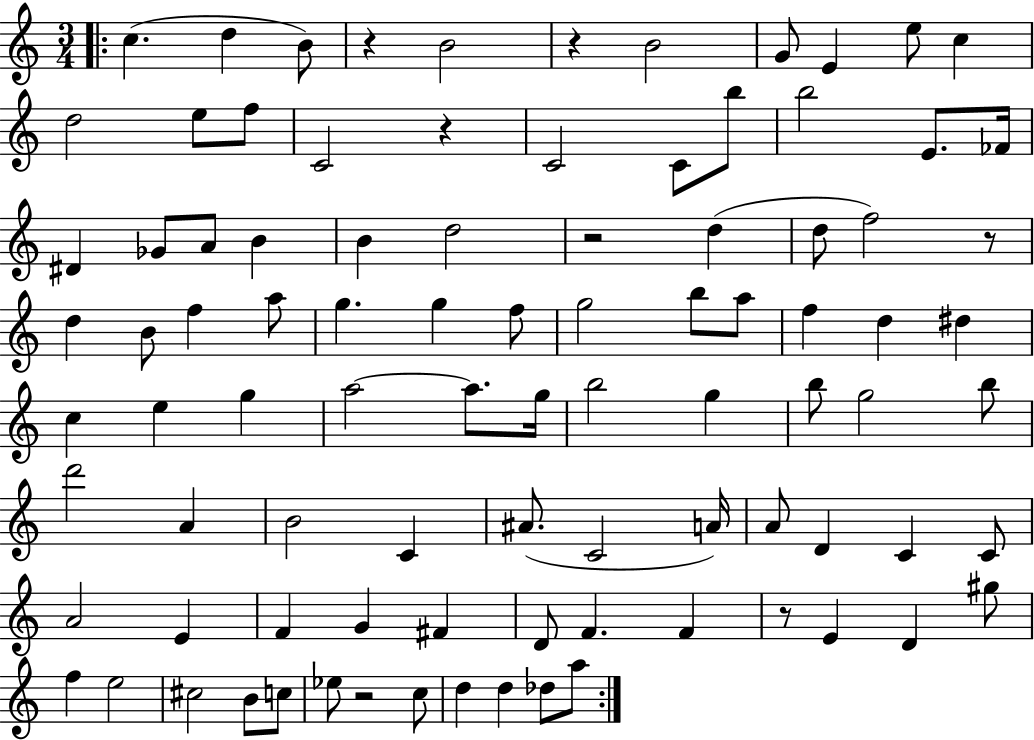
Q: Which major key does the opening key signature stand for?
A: C major